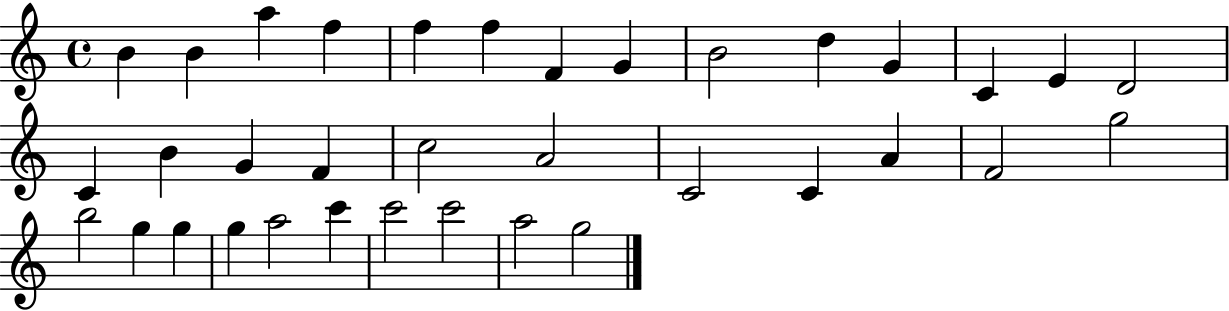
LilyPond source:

{
  \clef treble
  \time 4/4
  \defaultTimeSignature
  \key c \major
  b'4 b'4 a''4 f''4 | f''4 f''4 f'4 g'4 | b'2 d''4 g'4 | c'4 e'4 d'2 | \break c'4 b'4 g'4 f'4 | c''2 a'2 | c'2 c'4 a'4 | f'2 g''2 | \break b''2 g''4 g''4 | g''4 a''2 c'''4 | c'''2 c'''2 | a''2 g''2 | \break \bar "|."
}